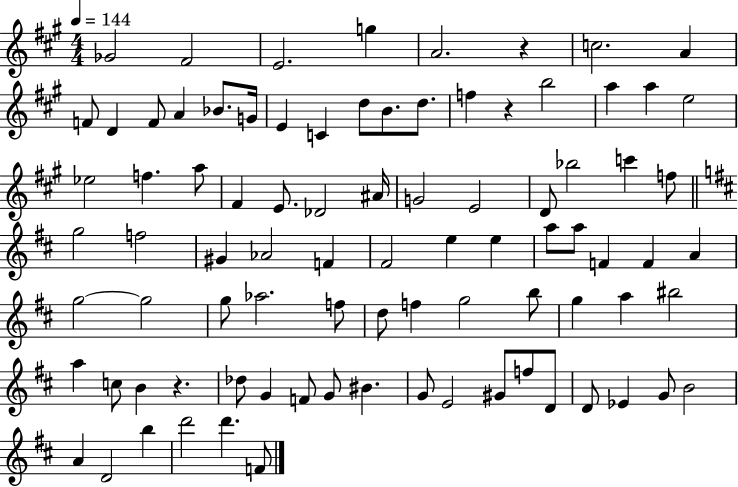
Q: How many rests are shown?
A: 3